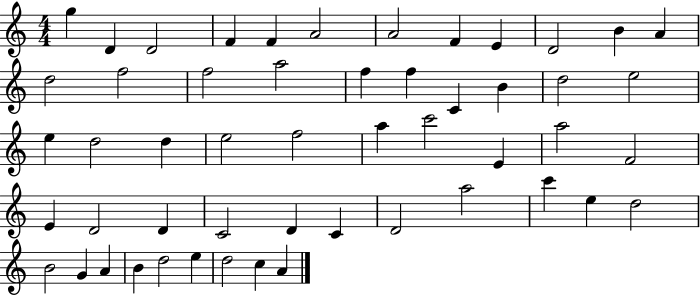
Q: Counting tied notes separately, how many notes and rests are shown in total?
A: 52